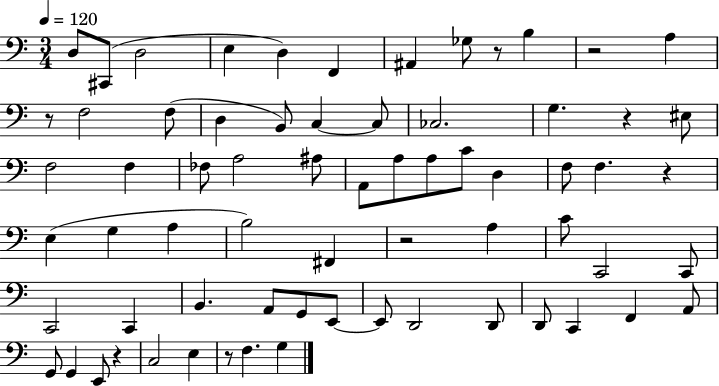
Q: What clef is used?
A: bass